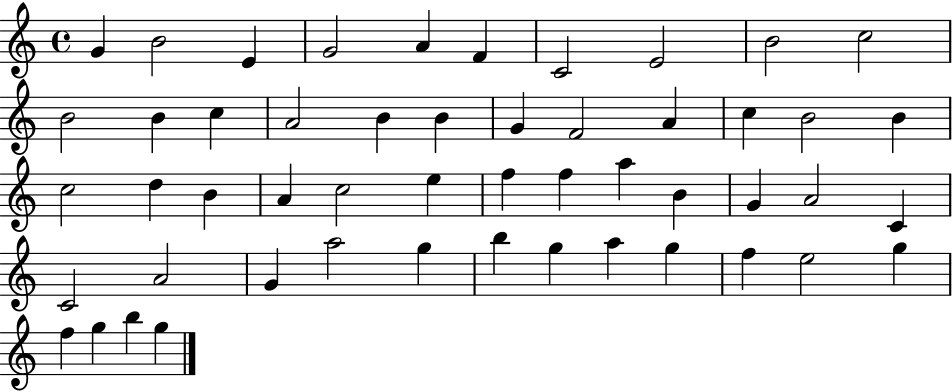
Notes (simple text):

G4/q B4/h E4/q G4/h A4/q F4/q C4/h E4/h B4/h C5/h B4/h B4/q C5/q A4/h B4/q B4/q G4/q F4/h A4/q C5/q B4/h B4/q C5/h D5/q B4/q A4/q C5/h E5/q F5/q F5/q A5/q B4/q G4/q A4/h C4/q C4/h A4/h G4/q A5/h G5/q B5/q G5/q A5/q G5/q F5/q E5/h G5/q F5/q G5/q B5/q G5/q